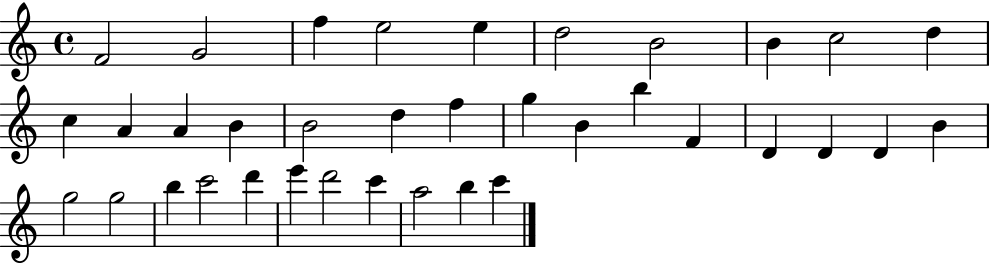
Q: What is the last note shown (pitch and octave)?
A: C6